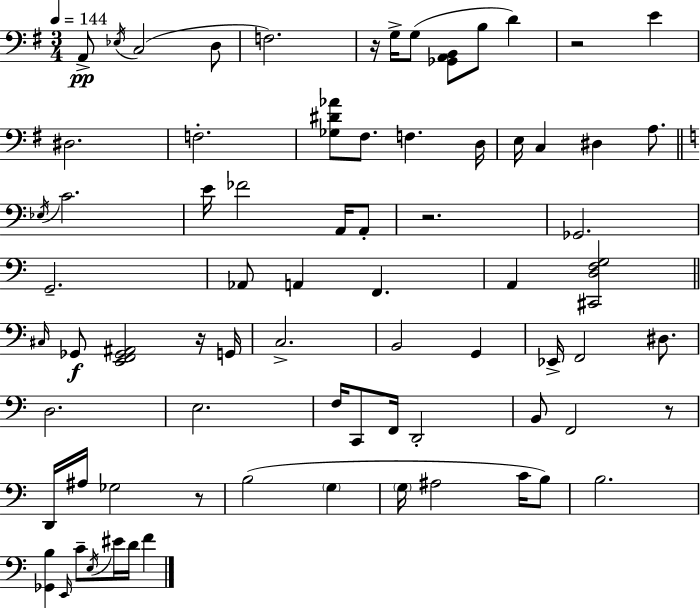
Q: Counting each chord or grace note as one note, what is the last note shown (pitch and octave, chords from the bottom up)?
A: F4